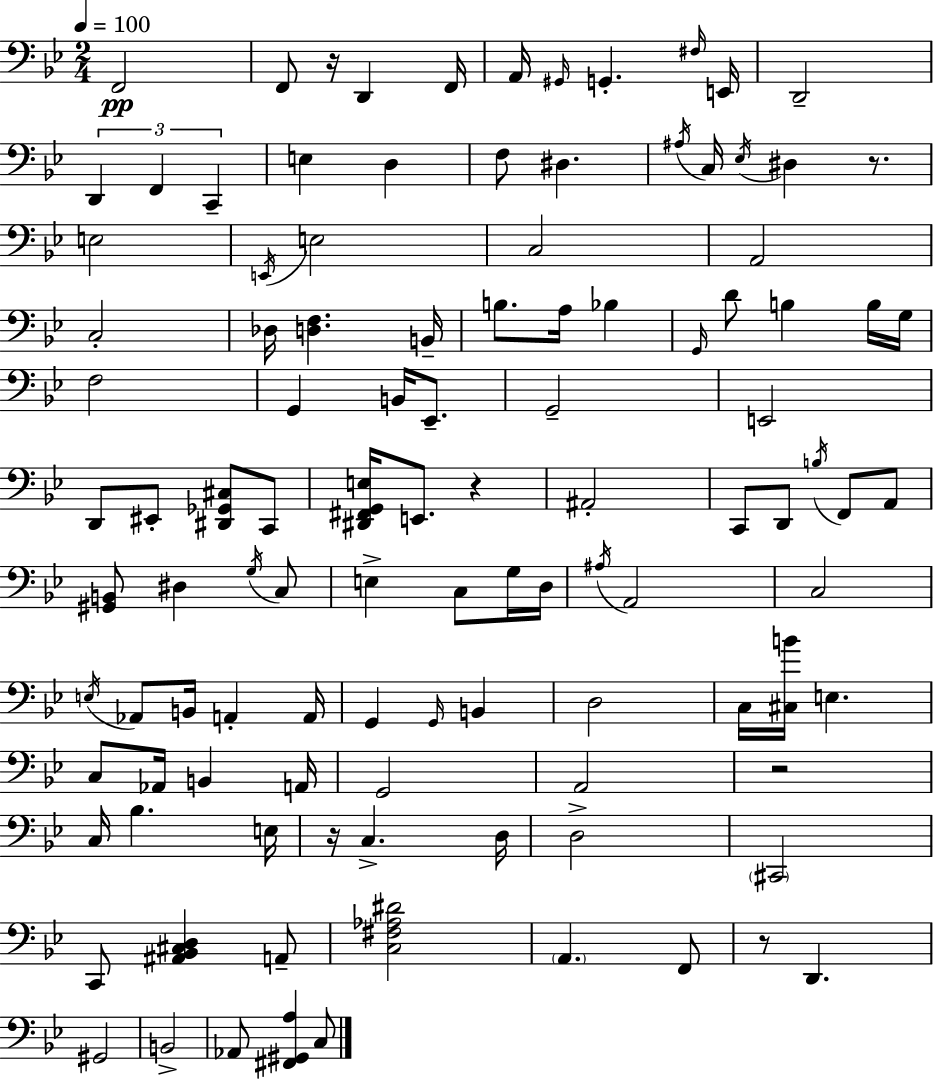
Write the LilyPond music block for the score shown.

{
  \clef bass
  \numericTimeSignature
  \time 2/4
  \key g \minor
  \tempo 4 = 100
  f,2\pp | f,8 r16 d,4 f,16 | a,16 \grace { gis,16 } g,4.-. \grace { fis16 } e,16 | d,2-- | \break \tuplet 3/2 { d,4 f,4 c,4-- } | e4 d4 | f8 dis4. | \acciaccatura { ais16 } c16 \acciaccatura { ees16 } dis4 r8. | \break e2 | \acciaccatura { e,16 } e2 | c2 | a,2 | \break c2-. | des16 <d f>4. b,16-- | b8. a16 bes4 | \grace { g,16 } d'8 b4 b16 g16 | \break f2 | g,4 b,16 ees,8.-- | g,2-- | e,2 | \break d,8 eis,8-. <dis, ges, cis>8 c,8 | <dis, fis, g, e>16 e,8. r4 | ais,2-. | c,8 d,8 \acciaccatura { b16 } f,8 a,8 | \break <gis, b,>8 dis4 \acciaccatura { g16 } c8 | e4-> c8 g16 d16 | \acciaccatura { ais16 } a,2 | c2 | \break \acciaccatura { e16 } aes,8 b,16 a,4-. a,16 | g,4 \grace { g,16 } b,4 | d2 | c16 <cis b'>16 e4. | \break c8 aes,16 b,4 a,16 | g,2 | a,2 | r2 | \break c16 bes4. e16 | r16 c4.-> d16 | d2-> | \parenthesize cis,2 | \break c,8 <ais, bes, cis d>4 a,8-- | <c fis aes dis'>2 | \parenthesize a,4. f,8 | r8 d,4. | \break gis,2 | b,2-> | aes,8 <fis, gis, a>4 c8 | \bar "|."
}